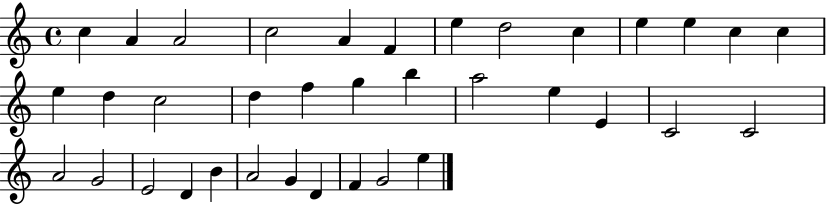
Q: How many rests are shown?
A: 0